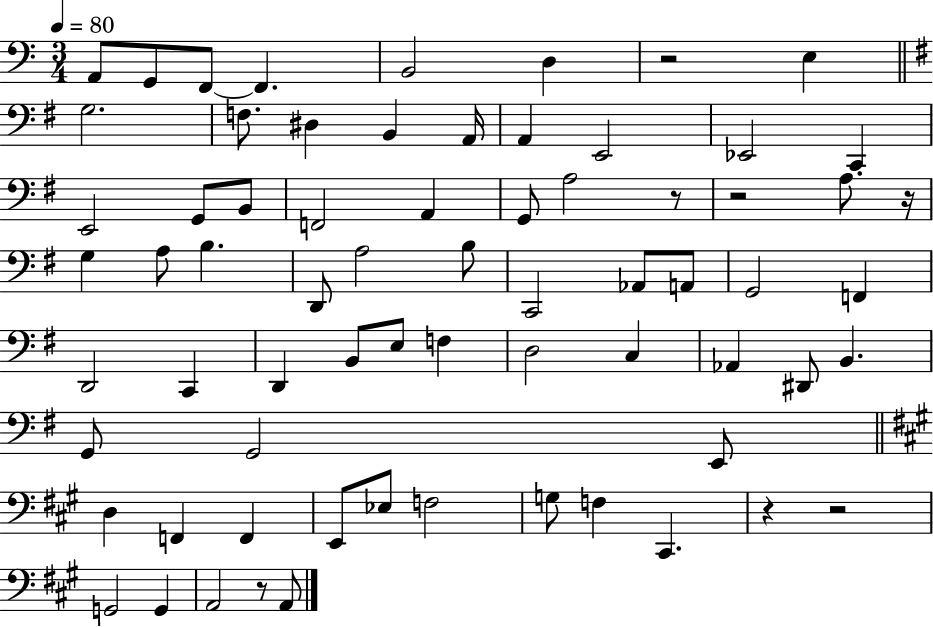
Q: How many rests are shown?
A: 7